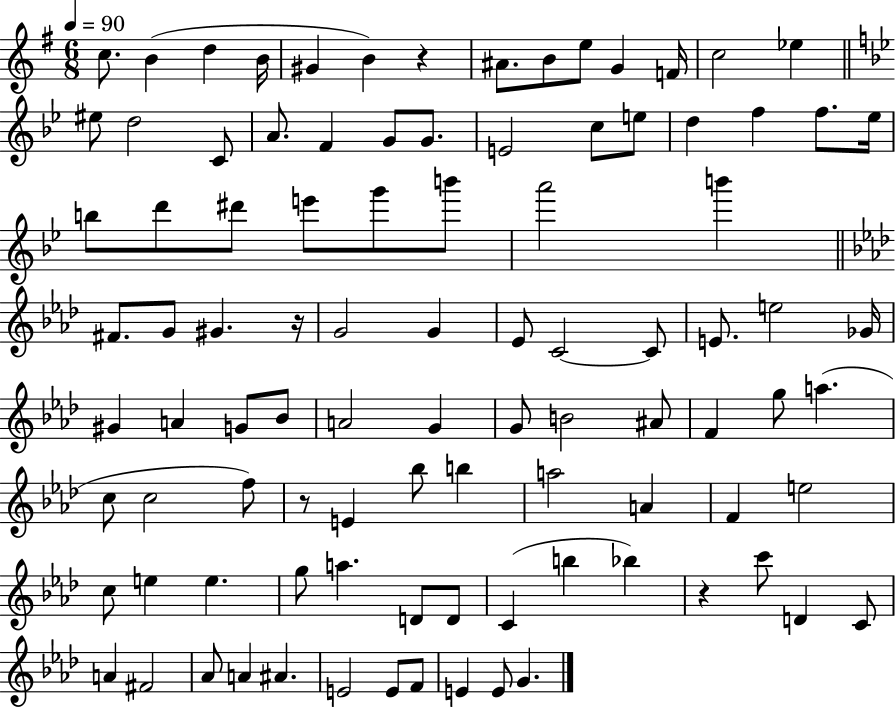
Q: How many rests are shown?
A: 4